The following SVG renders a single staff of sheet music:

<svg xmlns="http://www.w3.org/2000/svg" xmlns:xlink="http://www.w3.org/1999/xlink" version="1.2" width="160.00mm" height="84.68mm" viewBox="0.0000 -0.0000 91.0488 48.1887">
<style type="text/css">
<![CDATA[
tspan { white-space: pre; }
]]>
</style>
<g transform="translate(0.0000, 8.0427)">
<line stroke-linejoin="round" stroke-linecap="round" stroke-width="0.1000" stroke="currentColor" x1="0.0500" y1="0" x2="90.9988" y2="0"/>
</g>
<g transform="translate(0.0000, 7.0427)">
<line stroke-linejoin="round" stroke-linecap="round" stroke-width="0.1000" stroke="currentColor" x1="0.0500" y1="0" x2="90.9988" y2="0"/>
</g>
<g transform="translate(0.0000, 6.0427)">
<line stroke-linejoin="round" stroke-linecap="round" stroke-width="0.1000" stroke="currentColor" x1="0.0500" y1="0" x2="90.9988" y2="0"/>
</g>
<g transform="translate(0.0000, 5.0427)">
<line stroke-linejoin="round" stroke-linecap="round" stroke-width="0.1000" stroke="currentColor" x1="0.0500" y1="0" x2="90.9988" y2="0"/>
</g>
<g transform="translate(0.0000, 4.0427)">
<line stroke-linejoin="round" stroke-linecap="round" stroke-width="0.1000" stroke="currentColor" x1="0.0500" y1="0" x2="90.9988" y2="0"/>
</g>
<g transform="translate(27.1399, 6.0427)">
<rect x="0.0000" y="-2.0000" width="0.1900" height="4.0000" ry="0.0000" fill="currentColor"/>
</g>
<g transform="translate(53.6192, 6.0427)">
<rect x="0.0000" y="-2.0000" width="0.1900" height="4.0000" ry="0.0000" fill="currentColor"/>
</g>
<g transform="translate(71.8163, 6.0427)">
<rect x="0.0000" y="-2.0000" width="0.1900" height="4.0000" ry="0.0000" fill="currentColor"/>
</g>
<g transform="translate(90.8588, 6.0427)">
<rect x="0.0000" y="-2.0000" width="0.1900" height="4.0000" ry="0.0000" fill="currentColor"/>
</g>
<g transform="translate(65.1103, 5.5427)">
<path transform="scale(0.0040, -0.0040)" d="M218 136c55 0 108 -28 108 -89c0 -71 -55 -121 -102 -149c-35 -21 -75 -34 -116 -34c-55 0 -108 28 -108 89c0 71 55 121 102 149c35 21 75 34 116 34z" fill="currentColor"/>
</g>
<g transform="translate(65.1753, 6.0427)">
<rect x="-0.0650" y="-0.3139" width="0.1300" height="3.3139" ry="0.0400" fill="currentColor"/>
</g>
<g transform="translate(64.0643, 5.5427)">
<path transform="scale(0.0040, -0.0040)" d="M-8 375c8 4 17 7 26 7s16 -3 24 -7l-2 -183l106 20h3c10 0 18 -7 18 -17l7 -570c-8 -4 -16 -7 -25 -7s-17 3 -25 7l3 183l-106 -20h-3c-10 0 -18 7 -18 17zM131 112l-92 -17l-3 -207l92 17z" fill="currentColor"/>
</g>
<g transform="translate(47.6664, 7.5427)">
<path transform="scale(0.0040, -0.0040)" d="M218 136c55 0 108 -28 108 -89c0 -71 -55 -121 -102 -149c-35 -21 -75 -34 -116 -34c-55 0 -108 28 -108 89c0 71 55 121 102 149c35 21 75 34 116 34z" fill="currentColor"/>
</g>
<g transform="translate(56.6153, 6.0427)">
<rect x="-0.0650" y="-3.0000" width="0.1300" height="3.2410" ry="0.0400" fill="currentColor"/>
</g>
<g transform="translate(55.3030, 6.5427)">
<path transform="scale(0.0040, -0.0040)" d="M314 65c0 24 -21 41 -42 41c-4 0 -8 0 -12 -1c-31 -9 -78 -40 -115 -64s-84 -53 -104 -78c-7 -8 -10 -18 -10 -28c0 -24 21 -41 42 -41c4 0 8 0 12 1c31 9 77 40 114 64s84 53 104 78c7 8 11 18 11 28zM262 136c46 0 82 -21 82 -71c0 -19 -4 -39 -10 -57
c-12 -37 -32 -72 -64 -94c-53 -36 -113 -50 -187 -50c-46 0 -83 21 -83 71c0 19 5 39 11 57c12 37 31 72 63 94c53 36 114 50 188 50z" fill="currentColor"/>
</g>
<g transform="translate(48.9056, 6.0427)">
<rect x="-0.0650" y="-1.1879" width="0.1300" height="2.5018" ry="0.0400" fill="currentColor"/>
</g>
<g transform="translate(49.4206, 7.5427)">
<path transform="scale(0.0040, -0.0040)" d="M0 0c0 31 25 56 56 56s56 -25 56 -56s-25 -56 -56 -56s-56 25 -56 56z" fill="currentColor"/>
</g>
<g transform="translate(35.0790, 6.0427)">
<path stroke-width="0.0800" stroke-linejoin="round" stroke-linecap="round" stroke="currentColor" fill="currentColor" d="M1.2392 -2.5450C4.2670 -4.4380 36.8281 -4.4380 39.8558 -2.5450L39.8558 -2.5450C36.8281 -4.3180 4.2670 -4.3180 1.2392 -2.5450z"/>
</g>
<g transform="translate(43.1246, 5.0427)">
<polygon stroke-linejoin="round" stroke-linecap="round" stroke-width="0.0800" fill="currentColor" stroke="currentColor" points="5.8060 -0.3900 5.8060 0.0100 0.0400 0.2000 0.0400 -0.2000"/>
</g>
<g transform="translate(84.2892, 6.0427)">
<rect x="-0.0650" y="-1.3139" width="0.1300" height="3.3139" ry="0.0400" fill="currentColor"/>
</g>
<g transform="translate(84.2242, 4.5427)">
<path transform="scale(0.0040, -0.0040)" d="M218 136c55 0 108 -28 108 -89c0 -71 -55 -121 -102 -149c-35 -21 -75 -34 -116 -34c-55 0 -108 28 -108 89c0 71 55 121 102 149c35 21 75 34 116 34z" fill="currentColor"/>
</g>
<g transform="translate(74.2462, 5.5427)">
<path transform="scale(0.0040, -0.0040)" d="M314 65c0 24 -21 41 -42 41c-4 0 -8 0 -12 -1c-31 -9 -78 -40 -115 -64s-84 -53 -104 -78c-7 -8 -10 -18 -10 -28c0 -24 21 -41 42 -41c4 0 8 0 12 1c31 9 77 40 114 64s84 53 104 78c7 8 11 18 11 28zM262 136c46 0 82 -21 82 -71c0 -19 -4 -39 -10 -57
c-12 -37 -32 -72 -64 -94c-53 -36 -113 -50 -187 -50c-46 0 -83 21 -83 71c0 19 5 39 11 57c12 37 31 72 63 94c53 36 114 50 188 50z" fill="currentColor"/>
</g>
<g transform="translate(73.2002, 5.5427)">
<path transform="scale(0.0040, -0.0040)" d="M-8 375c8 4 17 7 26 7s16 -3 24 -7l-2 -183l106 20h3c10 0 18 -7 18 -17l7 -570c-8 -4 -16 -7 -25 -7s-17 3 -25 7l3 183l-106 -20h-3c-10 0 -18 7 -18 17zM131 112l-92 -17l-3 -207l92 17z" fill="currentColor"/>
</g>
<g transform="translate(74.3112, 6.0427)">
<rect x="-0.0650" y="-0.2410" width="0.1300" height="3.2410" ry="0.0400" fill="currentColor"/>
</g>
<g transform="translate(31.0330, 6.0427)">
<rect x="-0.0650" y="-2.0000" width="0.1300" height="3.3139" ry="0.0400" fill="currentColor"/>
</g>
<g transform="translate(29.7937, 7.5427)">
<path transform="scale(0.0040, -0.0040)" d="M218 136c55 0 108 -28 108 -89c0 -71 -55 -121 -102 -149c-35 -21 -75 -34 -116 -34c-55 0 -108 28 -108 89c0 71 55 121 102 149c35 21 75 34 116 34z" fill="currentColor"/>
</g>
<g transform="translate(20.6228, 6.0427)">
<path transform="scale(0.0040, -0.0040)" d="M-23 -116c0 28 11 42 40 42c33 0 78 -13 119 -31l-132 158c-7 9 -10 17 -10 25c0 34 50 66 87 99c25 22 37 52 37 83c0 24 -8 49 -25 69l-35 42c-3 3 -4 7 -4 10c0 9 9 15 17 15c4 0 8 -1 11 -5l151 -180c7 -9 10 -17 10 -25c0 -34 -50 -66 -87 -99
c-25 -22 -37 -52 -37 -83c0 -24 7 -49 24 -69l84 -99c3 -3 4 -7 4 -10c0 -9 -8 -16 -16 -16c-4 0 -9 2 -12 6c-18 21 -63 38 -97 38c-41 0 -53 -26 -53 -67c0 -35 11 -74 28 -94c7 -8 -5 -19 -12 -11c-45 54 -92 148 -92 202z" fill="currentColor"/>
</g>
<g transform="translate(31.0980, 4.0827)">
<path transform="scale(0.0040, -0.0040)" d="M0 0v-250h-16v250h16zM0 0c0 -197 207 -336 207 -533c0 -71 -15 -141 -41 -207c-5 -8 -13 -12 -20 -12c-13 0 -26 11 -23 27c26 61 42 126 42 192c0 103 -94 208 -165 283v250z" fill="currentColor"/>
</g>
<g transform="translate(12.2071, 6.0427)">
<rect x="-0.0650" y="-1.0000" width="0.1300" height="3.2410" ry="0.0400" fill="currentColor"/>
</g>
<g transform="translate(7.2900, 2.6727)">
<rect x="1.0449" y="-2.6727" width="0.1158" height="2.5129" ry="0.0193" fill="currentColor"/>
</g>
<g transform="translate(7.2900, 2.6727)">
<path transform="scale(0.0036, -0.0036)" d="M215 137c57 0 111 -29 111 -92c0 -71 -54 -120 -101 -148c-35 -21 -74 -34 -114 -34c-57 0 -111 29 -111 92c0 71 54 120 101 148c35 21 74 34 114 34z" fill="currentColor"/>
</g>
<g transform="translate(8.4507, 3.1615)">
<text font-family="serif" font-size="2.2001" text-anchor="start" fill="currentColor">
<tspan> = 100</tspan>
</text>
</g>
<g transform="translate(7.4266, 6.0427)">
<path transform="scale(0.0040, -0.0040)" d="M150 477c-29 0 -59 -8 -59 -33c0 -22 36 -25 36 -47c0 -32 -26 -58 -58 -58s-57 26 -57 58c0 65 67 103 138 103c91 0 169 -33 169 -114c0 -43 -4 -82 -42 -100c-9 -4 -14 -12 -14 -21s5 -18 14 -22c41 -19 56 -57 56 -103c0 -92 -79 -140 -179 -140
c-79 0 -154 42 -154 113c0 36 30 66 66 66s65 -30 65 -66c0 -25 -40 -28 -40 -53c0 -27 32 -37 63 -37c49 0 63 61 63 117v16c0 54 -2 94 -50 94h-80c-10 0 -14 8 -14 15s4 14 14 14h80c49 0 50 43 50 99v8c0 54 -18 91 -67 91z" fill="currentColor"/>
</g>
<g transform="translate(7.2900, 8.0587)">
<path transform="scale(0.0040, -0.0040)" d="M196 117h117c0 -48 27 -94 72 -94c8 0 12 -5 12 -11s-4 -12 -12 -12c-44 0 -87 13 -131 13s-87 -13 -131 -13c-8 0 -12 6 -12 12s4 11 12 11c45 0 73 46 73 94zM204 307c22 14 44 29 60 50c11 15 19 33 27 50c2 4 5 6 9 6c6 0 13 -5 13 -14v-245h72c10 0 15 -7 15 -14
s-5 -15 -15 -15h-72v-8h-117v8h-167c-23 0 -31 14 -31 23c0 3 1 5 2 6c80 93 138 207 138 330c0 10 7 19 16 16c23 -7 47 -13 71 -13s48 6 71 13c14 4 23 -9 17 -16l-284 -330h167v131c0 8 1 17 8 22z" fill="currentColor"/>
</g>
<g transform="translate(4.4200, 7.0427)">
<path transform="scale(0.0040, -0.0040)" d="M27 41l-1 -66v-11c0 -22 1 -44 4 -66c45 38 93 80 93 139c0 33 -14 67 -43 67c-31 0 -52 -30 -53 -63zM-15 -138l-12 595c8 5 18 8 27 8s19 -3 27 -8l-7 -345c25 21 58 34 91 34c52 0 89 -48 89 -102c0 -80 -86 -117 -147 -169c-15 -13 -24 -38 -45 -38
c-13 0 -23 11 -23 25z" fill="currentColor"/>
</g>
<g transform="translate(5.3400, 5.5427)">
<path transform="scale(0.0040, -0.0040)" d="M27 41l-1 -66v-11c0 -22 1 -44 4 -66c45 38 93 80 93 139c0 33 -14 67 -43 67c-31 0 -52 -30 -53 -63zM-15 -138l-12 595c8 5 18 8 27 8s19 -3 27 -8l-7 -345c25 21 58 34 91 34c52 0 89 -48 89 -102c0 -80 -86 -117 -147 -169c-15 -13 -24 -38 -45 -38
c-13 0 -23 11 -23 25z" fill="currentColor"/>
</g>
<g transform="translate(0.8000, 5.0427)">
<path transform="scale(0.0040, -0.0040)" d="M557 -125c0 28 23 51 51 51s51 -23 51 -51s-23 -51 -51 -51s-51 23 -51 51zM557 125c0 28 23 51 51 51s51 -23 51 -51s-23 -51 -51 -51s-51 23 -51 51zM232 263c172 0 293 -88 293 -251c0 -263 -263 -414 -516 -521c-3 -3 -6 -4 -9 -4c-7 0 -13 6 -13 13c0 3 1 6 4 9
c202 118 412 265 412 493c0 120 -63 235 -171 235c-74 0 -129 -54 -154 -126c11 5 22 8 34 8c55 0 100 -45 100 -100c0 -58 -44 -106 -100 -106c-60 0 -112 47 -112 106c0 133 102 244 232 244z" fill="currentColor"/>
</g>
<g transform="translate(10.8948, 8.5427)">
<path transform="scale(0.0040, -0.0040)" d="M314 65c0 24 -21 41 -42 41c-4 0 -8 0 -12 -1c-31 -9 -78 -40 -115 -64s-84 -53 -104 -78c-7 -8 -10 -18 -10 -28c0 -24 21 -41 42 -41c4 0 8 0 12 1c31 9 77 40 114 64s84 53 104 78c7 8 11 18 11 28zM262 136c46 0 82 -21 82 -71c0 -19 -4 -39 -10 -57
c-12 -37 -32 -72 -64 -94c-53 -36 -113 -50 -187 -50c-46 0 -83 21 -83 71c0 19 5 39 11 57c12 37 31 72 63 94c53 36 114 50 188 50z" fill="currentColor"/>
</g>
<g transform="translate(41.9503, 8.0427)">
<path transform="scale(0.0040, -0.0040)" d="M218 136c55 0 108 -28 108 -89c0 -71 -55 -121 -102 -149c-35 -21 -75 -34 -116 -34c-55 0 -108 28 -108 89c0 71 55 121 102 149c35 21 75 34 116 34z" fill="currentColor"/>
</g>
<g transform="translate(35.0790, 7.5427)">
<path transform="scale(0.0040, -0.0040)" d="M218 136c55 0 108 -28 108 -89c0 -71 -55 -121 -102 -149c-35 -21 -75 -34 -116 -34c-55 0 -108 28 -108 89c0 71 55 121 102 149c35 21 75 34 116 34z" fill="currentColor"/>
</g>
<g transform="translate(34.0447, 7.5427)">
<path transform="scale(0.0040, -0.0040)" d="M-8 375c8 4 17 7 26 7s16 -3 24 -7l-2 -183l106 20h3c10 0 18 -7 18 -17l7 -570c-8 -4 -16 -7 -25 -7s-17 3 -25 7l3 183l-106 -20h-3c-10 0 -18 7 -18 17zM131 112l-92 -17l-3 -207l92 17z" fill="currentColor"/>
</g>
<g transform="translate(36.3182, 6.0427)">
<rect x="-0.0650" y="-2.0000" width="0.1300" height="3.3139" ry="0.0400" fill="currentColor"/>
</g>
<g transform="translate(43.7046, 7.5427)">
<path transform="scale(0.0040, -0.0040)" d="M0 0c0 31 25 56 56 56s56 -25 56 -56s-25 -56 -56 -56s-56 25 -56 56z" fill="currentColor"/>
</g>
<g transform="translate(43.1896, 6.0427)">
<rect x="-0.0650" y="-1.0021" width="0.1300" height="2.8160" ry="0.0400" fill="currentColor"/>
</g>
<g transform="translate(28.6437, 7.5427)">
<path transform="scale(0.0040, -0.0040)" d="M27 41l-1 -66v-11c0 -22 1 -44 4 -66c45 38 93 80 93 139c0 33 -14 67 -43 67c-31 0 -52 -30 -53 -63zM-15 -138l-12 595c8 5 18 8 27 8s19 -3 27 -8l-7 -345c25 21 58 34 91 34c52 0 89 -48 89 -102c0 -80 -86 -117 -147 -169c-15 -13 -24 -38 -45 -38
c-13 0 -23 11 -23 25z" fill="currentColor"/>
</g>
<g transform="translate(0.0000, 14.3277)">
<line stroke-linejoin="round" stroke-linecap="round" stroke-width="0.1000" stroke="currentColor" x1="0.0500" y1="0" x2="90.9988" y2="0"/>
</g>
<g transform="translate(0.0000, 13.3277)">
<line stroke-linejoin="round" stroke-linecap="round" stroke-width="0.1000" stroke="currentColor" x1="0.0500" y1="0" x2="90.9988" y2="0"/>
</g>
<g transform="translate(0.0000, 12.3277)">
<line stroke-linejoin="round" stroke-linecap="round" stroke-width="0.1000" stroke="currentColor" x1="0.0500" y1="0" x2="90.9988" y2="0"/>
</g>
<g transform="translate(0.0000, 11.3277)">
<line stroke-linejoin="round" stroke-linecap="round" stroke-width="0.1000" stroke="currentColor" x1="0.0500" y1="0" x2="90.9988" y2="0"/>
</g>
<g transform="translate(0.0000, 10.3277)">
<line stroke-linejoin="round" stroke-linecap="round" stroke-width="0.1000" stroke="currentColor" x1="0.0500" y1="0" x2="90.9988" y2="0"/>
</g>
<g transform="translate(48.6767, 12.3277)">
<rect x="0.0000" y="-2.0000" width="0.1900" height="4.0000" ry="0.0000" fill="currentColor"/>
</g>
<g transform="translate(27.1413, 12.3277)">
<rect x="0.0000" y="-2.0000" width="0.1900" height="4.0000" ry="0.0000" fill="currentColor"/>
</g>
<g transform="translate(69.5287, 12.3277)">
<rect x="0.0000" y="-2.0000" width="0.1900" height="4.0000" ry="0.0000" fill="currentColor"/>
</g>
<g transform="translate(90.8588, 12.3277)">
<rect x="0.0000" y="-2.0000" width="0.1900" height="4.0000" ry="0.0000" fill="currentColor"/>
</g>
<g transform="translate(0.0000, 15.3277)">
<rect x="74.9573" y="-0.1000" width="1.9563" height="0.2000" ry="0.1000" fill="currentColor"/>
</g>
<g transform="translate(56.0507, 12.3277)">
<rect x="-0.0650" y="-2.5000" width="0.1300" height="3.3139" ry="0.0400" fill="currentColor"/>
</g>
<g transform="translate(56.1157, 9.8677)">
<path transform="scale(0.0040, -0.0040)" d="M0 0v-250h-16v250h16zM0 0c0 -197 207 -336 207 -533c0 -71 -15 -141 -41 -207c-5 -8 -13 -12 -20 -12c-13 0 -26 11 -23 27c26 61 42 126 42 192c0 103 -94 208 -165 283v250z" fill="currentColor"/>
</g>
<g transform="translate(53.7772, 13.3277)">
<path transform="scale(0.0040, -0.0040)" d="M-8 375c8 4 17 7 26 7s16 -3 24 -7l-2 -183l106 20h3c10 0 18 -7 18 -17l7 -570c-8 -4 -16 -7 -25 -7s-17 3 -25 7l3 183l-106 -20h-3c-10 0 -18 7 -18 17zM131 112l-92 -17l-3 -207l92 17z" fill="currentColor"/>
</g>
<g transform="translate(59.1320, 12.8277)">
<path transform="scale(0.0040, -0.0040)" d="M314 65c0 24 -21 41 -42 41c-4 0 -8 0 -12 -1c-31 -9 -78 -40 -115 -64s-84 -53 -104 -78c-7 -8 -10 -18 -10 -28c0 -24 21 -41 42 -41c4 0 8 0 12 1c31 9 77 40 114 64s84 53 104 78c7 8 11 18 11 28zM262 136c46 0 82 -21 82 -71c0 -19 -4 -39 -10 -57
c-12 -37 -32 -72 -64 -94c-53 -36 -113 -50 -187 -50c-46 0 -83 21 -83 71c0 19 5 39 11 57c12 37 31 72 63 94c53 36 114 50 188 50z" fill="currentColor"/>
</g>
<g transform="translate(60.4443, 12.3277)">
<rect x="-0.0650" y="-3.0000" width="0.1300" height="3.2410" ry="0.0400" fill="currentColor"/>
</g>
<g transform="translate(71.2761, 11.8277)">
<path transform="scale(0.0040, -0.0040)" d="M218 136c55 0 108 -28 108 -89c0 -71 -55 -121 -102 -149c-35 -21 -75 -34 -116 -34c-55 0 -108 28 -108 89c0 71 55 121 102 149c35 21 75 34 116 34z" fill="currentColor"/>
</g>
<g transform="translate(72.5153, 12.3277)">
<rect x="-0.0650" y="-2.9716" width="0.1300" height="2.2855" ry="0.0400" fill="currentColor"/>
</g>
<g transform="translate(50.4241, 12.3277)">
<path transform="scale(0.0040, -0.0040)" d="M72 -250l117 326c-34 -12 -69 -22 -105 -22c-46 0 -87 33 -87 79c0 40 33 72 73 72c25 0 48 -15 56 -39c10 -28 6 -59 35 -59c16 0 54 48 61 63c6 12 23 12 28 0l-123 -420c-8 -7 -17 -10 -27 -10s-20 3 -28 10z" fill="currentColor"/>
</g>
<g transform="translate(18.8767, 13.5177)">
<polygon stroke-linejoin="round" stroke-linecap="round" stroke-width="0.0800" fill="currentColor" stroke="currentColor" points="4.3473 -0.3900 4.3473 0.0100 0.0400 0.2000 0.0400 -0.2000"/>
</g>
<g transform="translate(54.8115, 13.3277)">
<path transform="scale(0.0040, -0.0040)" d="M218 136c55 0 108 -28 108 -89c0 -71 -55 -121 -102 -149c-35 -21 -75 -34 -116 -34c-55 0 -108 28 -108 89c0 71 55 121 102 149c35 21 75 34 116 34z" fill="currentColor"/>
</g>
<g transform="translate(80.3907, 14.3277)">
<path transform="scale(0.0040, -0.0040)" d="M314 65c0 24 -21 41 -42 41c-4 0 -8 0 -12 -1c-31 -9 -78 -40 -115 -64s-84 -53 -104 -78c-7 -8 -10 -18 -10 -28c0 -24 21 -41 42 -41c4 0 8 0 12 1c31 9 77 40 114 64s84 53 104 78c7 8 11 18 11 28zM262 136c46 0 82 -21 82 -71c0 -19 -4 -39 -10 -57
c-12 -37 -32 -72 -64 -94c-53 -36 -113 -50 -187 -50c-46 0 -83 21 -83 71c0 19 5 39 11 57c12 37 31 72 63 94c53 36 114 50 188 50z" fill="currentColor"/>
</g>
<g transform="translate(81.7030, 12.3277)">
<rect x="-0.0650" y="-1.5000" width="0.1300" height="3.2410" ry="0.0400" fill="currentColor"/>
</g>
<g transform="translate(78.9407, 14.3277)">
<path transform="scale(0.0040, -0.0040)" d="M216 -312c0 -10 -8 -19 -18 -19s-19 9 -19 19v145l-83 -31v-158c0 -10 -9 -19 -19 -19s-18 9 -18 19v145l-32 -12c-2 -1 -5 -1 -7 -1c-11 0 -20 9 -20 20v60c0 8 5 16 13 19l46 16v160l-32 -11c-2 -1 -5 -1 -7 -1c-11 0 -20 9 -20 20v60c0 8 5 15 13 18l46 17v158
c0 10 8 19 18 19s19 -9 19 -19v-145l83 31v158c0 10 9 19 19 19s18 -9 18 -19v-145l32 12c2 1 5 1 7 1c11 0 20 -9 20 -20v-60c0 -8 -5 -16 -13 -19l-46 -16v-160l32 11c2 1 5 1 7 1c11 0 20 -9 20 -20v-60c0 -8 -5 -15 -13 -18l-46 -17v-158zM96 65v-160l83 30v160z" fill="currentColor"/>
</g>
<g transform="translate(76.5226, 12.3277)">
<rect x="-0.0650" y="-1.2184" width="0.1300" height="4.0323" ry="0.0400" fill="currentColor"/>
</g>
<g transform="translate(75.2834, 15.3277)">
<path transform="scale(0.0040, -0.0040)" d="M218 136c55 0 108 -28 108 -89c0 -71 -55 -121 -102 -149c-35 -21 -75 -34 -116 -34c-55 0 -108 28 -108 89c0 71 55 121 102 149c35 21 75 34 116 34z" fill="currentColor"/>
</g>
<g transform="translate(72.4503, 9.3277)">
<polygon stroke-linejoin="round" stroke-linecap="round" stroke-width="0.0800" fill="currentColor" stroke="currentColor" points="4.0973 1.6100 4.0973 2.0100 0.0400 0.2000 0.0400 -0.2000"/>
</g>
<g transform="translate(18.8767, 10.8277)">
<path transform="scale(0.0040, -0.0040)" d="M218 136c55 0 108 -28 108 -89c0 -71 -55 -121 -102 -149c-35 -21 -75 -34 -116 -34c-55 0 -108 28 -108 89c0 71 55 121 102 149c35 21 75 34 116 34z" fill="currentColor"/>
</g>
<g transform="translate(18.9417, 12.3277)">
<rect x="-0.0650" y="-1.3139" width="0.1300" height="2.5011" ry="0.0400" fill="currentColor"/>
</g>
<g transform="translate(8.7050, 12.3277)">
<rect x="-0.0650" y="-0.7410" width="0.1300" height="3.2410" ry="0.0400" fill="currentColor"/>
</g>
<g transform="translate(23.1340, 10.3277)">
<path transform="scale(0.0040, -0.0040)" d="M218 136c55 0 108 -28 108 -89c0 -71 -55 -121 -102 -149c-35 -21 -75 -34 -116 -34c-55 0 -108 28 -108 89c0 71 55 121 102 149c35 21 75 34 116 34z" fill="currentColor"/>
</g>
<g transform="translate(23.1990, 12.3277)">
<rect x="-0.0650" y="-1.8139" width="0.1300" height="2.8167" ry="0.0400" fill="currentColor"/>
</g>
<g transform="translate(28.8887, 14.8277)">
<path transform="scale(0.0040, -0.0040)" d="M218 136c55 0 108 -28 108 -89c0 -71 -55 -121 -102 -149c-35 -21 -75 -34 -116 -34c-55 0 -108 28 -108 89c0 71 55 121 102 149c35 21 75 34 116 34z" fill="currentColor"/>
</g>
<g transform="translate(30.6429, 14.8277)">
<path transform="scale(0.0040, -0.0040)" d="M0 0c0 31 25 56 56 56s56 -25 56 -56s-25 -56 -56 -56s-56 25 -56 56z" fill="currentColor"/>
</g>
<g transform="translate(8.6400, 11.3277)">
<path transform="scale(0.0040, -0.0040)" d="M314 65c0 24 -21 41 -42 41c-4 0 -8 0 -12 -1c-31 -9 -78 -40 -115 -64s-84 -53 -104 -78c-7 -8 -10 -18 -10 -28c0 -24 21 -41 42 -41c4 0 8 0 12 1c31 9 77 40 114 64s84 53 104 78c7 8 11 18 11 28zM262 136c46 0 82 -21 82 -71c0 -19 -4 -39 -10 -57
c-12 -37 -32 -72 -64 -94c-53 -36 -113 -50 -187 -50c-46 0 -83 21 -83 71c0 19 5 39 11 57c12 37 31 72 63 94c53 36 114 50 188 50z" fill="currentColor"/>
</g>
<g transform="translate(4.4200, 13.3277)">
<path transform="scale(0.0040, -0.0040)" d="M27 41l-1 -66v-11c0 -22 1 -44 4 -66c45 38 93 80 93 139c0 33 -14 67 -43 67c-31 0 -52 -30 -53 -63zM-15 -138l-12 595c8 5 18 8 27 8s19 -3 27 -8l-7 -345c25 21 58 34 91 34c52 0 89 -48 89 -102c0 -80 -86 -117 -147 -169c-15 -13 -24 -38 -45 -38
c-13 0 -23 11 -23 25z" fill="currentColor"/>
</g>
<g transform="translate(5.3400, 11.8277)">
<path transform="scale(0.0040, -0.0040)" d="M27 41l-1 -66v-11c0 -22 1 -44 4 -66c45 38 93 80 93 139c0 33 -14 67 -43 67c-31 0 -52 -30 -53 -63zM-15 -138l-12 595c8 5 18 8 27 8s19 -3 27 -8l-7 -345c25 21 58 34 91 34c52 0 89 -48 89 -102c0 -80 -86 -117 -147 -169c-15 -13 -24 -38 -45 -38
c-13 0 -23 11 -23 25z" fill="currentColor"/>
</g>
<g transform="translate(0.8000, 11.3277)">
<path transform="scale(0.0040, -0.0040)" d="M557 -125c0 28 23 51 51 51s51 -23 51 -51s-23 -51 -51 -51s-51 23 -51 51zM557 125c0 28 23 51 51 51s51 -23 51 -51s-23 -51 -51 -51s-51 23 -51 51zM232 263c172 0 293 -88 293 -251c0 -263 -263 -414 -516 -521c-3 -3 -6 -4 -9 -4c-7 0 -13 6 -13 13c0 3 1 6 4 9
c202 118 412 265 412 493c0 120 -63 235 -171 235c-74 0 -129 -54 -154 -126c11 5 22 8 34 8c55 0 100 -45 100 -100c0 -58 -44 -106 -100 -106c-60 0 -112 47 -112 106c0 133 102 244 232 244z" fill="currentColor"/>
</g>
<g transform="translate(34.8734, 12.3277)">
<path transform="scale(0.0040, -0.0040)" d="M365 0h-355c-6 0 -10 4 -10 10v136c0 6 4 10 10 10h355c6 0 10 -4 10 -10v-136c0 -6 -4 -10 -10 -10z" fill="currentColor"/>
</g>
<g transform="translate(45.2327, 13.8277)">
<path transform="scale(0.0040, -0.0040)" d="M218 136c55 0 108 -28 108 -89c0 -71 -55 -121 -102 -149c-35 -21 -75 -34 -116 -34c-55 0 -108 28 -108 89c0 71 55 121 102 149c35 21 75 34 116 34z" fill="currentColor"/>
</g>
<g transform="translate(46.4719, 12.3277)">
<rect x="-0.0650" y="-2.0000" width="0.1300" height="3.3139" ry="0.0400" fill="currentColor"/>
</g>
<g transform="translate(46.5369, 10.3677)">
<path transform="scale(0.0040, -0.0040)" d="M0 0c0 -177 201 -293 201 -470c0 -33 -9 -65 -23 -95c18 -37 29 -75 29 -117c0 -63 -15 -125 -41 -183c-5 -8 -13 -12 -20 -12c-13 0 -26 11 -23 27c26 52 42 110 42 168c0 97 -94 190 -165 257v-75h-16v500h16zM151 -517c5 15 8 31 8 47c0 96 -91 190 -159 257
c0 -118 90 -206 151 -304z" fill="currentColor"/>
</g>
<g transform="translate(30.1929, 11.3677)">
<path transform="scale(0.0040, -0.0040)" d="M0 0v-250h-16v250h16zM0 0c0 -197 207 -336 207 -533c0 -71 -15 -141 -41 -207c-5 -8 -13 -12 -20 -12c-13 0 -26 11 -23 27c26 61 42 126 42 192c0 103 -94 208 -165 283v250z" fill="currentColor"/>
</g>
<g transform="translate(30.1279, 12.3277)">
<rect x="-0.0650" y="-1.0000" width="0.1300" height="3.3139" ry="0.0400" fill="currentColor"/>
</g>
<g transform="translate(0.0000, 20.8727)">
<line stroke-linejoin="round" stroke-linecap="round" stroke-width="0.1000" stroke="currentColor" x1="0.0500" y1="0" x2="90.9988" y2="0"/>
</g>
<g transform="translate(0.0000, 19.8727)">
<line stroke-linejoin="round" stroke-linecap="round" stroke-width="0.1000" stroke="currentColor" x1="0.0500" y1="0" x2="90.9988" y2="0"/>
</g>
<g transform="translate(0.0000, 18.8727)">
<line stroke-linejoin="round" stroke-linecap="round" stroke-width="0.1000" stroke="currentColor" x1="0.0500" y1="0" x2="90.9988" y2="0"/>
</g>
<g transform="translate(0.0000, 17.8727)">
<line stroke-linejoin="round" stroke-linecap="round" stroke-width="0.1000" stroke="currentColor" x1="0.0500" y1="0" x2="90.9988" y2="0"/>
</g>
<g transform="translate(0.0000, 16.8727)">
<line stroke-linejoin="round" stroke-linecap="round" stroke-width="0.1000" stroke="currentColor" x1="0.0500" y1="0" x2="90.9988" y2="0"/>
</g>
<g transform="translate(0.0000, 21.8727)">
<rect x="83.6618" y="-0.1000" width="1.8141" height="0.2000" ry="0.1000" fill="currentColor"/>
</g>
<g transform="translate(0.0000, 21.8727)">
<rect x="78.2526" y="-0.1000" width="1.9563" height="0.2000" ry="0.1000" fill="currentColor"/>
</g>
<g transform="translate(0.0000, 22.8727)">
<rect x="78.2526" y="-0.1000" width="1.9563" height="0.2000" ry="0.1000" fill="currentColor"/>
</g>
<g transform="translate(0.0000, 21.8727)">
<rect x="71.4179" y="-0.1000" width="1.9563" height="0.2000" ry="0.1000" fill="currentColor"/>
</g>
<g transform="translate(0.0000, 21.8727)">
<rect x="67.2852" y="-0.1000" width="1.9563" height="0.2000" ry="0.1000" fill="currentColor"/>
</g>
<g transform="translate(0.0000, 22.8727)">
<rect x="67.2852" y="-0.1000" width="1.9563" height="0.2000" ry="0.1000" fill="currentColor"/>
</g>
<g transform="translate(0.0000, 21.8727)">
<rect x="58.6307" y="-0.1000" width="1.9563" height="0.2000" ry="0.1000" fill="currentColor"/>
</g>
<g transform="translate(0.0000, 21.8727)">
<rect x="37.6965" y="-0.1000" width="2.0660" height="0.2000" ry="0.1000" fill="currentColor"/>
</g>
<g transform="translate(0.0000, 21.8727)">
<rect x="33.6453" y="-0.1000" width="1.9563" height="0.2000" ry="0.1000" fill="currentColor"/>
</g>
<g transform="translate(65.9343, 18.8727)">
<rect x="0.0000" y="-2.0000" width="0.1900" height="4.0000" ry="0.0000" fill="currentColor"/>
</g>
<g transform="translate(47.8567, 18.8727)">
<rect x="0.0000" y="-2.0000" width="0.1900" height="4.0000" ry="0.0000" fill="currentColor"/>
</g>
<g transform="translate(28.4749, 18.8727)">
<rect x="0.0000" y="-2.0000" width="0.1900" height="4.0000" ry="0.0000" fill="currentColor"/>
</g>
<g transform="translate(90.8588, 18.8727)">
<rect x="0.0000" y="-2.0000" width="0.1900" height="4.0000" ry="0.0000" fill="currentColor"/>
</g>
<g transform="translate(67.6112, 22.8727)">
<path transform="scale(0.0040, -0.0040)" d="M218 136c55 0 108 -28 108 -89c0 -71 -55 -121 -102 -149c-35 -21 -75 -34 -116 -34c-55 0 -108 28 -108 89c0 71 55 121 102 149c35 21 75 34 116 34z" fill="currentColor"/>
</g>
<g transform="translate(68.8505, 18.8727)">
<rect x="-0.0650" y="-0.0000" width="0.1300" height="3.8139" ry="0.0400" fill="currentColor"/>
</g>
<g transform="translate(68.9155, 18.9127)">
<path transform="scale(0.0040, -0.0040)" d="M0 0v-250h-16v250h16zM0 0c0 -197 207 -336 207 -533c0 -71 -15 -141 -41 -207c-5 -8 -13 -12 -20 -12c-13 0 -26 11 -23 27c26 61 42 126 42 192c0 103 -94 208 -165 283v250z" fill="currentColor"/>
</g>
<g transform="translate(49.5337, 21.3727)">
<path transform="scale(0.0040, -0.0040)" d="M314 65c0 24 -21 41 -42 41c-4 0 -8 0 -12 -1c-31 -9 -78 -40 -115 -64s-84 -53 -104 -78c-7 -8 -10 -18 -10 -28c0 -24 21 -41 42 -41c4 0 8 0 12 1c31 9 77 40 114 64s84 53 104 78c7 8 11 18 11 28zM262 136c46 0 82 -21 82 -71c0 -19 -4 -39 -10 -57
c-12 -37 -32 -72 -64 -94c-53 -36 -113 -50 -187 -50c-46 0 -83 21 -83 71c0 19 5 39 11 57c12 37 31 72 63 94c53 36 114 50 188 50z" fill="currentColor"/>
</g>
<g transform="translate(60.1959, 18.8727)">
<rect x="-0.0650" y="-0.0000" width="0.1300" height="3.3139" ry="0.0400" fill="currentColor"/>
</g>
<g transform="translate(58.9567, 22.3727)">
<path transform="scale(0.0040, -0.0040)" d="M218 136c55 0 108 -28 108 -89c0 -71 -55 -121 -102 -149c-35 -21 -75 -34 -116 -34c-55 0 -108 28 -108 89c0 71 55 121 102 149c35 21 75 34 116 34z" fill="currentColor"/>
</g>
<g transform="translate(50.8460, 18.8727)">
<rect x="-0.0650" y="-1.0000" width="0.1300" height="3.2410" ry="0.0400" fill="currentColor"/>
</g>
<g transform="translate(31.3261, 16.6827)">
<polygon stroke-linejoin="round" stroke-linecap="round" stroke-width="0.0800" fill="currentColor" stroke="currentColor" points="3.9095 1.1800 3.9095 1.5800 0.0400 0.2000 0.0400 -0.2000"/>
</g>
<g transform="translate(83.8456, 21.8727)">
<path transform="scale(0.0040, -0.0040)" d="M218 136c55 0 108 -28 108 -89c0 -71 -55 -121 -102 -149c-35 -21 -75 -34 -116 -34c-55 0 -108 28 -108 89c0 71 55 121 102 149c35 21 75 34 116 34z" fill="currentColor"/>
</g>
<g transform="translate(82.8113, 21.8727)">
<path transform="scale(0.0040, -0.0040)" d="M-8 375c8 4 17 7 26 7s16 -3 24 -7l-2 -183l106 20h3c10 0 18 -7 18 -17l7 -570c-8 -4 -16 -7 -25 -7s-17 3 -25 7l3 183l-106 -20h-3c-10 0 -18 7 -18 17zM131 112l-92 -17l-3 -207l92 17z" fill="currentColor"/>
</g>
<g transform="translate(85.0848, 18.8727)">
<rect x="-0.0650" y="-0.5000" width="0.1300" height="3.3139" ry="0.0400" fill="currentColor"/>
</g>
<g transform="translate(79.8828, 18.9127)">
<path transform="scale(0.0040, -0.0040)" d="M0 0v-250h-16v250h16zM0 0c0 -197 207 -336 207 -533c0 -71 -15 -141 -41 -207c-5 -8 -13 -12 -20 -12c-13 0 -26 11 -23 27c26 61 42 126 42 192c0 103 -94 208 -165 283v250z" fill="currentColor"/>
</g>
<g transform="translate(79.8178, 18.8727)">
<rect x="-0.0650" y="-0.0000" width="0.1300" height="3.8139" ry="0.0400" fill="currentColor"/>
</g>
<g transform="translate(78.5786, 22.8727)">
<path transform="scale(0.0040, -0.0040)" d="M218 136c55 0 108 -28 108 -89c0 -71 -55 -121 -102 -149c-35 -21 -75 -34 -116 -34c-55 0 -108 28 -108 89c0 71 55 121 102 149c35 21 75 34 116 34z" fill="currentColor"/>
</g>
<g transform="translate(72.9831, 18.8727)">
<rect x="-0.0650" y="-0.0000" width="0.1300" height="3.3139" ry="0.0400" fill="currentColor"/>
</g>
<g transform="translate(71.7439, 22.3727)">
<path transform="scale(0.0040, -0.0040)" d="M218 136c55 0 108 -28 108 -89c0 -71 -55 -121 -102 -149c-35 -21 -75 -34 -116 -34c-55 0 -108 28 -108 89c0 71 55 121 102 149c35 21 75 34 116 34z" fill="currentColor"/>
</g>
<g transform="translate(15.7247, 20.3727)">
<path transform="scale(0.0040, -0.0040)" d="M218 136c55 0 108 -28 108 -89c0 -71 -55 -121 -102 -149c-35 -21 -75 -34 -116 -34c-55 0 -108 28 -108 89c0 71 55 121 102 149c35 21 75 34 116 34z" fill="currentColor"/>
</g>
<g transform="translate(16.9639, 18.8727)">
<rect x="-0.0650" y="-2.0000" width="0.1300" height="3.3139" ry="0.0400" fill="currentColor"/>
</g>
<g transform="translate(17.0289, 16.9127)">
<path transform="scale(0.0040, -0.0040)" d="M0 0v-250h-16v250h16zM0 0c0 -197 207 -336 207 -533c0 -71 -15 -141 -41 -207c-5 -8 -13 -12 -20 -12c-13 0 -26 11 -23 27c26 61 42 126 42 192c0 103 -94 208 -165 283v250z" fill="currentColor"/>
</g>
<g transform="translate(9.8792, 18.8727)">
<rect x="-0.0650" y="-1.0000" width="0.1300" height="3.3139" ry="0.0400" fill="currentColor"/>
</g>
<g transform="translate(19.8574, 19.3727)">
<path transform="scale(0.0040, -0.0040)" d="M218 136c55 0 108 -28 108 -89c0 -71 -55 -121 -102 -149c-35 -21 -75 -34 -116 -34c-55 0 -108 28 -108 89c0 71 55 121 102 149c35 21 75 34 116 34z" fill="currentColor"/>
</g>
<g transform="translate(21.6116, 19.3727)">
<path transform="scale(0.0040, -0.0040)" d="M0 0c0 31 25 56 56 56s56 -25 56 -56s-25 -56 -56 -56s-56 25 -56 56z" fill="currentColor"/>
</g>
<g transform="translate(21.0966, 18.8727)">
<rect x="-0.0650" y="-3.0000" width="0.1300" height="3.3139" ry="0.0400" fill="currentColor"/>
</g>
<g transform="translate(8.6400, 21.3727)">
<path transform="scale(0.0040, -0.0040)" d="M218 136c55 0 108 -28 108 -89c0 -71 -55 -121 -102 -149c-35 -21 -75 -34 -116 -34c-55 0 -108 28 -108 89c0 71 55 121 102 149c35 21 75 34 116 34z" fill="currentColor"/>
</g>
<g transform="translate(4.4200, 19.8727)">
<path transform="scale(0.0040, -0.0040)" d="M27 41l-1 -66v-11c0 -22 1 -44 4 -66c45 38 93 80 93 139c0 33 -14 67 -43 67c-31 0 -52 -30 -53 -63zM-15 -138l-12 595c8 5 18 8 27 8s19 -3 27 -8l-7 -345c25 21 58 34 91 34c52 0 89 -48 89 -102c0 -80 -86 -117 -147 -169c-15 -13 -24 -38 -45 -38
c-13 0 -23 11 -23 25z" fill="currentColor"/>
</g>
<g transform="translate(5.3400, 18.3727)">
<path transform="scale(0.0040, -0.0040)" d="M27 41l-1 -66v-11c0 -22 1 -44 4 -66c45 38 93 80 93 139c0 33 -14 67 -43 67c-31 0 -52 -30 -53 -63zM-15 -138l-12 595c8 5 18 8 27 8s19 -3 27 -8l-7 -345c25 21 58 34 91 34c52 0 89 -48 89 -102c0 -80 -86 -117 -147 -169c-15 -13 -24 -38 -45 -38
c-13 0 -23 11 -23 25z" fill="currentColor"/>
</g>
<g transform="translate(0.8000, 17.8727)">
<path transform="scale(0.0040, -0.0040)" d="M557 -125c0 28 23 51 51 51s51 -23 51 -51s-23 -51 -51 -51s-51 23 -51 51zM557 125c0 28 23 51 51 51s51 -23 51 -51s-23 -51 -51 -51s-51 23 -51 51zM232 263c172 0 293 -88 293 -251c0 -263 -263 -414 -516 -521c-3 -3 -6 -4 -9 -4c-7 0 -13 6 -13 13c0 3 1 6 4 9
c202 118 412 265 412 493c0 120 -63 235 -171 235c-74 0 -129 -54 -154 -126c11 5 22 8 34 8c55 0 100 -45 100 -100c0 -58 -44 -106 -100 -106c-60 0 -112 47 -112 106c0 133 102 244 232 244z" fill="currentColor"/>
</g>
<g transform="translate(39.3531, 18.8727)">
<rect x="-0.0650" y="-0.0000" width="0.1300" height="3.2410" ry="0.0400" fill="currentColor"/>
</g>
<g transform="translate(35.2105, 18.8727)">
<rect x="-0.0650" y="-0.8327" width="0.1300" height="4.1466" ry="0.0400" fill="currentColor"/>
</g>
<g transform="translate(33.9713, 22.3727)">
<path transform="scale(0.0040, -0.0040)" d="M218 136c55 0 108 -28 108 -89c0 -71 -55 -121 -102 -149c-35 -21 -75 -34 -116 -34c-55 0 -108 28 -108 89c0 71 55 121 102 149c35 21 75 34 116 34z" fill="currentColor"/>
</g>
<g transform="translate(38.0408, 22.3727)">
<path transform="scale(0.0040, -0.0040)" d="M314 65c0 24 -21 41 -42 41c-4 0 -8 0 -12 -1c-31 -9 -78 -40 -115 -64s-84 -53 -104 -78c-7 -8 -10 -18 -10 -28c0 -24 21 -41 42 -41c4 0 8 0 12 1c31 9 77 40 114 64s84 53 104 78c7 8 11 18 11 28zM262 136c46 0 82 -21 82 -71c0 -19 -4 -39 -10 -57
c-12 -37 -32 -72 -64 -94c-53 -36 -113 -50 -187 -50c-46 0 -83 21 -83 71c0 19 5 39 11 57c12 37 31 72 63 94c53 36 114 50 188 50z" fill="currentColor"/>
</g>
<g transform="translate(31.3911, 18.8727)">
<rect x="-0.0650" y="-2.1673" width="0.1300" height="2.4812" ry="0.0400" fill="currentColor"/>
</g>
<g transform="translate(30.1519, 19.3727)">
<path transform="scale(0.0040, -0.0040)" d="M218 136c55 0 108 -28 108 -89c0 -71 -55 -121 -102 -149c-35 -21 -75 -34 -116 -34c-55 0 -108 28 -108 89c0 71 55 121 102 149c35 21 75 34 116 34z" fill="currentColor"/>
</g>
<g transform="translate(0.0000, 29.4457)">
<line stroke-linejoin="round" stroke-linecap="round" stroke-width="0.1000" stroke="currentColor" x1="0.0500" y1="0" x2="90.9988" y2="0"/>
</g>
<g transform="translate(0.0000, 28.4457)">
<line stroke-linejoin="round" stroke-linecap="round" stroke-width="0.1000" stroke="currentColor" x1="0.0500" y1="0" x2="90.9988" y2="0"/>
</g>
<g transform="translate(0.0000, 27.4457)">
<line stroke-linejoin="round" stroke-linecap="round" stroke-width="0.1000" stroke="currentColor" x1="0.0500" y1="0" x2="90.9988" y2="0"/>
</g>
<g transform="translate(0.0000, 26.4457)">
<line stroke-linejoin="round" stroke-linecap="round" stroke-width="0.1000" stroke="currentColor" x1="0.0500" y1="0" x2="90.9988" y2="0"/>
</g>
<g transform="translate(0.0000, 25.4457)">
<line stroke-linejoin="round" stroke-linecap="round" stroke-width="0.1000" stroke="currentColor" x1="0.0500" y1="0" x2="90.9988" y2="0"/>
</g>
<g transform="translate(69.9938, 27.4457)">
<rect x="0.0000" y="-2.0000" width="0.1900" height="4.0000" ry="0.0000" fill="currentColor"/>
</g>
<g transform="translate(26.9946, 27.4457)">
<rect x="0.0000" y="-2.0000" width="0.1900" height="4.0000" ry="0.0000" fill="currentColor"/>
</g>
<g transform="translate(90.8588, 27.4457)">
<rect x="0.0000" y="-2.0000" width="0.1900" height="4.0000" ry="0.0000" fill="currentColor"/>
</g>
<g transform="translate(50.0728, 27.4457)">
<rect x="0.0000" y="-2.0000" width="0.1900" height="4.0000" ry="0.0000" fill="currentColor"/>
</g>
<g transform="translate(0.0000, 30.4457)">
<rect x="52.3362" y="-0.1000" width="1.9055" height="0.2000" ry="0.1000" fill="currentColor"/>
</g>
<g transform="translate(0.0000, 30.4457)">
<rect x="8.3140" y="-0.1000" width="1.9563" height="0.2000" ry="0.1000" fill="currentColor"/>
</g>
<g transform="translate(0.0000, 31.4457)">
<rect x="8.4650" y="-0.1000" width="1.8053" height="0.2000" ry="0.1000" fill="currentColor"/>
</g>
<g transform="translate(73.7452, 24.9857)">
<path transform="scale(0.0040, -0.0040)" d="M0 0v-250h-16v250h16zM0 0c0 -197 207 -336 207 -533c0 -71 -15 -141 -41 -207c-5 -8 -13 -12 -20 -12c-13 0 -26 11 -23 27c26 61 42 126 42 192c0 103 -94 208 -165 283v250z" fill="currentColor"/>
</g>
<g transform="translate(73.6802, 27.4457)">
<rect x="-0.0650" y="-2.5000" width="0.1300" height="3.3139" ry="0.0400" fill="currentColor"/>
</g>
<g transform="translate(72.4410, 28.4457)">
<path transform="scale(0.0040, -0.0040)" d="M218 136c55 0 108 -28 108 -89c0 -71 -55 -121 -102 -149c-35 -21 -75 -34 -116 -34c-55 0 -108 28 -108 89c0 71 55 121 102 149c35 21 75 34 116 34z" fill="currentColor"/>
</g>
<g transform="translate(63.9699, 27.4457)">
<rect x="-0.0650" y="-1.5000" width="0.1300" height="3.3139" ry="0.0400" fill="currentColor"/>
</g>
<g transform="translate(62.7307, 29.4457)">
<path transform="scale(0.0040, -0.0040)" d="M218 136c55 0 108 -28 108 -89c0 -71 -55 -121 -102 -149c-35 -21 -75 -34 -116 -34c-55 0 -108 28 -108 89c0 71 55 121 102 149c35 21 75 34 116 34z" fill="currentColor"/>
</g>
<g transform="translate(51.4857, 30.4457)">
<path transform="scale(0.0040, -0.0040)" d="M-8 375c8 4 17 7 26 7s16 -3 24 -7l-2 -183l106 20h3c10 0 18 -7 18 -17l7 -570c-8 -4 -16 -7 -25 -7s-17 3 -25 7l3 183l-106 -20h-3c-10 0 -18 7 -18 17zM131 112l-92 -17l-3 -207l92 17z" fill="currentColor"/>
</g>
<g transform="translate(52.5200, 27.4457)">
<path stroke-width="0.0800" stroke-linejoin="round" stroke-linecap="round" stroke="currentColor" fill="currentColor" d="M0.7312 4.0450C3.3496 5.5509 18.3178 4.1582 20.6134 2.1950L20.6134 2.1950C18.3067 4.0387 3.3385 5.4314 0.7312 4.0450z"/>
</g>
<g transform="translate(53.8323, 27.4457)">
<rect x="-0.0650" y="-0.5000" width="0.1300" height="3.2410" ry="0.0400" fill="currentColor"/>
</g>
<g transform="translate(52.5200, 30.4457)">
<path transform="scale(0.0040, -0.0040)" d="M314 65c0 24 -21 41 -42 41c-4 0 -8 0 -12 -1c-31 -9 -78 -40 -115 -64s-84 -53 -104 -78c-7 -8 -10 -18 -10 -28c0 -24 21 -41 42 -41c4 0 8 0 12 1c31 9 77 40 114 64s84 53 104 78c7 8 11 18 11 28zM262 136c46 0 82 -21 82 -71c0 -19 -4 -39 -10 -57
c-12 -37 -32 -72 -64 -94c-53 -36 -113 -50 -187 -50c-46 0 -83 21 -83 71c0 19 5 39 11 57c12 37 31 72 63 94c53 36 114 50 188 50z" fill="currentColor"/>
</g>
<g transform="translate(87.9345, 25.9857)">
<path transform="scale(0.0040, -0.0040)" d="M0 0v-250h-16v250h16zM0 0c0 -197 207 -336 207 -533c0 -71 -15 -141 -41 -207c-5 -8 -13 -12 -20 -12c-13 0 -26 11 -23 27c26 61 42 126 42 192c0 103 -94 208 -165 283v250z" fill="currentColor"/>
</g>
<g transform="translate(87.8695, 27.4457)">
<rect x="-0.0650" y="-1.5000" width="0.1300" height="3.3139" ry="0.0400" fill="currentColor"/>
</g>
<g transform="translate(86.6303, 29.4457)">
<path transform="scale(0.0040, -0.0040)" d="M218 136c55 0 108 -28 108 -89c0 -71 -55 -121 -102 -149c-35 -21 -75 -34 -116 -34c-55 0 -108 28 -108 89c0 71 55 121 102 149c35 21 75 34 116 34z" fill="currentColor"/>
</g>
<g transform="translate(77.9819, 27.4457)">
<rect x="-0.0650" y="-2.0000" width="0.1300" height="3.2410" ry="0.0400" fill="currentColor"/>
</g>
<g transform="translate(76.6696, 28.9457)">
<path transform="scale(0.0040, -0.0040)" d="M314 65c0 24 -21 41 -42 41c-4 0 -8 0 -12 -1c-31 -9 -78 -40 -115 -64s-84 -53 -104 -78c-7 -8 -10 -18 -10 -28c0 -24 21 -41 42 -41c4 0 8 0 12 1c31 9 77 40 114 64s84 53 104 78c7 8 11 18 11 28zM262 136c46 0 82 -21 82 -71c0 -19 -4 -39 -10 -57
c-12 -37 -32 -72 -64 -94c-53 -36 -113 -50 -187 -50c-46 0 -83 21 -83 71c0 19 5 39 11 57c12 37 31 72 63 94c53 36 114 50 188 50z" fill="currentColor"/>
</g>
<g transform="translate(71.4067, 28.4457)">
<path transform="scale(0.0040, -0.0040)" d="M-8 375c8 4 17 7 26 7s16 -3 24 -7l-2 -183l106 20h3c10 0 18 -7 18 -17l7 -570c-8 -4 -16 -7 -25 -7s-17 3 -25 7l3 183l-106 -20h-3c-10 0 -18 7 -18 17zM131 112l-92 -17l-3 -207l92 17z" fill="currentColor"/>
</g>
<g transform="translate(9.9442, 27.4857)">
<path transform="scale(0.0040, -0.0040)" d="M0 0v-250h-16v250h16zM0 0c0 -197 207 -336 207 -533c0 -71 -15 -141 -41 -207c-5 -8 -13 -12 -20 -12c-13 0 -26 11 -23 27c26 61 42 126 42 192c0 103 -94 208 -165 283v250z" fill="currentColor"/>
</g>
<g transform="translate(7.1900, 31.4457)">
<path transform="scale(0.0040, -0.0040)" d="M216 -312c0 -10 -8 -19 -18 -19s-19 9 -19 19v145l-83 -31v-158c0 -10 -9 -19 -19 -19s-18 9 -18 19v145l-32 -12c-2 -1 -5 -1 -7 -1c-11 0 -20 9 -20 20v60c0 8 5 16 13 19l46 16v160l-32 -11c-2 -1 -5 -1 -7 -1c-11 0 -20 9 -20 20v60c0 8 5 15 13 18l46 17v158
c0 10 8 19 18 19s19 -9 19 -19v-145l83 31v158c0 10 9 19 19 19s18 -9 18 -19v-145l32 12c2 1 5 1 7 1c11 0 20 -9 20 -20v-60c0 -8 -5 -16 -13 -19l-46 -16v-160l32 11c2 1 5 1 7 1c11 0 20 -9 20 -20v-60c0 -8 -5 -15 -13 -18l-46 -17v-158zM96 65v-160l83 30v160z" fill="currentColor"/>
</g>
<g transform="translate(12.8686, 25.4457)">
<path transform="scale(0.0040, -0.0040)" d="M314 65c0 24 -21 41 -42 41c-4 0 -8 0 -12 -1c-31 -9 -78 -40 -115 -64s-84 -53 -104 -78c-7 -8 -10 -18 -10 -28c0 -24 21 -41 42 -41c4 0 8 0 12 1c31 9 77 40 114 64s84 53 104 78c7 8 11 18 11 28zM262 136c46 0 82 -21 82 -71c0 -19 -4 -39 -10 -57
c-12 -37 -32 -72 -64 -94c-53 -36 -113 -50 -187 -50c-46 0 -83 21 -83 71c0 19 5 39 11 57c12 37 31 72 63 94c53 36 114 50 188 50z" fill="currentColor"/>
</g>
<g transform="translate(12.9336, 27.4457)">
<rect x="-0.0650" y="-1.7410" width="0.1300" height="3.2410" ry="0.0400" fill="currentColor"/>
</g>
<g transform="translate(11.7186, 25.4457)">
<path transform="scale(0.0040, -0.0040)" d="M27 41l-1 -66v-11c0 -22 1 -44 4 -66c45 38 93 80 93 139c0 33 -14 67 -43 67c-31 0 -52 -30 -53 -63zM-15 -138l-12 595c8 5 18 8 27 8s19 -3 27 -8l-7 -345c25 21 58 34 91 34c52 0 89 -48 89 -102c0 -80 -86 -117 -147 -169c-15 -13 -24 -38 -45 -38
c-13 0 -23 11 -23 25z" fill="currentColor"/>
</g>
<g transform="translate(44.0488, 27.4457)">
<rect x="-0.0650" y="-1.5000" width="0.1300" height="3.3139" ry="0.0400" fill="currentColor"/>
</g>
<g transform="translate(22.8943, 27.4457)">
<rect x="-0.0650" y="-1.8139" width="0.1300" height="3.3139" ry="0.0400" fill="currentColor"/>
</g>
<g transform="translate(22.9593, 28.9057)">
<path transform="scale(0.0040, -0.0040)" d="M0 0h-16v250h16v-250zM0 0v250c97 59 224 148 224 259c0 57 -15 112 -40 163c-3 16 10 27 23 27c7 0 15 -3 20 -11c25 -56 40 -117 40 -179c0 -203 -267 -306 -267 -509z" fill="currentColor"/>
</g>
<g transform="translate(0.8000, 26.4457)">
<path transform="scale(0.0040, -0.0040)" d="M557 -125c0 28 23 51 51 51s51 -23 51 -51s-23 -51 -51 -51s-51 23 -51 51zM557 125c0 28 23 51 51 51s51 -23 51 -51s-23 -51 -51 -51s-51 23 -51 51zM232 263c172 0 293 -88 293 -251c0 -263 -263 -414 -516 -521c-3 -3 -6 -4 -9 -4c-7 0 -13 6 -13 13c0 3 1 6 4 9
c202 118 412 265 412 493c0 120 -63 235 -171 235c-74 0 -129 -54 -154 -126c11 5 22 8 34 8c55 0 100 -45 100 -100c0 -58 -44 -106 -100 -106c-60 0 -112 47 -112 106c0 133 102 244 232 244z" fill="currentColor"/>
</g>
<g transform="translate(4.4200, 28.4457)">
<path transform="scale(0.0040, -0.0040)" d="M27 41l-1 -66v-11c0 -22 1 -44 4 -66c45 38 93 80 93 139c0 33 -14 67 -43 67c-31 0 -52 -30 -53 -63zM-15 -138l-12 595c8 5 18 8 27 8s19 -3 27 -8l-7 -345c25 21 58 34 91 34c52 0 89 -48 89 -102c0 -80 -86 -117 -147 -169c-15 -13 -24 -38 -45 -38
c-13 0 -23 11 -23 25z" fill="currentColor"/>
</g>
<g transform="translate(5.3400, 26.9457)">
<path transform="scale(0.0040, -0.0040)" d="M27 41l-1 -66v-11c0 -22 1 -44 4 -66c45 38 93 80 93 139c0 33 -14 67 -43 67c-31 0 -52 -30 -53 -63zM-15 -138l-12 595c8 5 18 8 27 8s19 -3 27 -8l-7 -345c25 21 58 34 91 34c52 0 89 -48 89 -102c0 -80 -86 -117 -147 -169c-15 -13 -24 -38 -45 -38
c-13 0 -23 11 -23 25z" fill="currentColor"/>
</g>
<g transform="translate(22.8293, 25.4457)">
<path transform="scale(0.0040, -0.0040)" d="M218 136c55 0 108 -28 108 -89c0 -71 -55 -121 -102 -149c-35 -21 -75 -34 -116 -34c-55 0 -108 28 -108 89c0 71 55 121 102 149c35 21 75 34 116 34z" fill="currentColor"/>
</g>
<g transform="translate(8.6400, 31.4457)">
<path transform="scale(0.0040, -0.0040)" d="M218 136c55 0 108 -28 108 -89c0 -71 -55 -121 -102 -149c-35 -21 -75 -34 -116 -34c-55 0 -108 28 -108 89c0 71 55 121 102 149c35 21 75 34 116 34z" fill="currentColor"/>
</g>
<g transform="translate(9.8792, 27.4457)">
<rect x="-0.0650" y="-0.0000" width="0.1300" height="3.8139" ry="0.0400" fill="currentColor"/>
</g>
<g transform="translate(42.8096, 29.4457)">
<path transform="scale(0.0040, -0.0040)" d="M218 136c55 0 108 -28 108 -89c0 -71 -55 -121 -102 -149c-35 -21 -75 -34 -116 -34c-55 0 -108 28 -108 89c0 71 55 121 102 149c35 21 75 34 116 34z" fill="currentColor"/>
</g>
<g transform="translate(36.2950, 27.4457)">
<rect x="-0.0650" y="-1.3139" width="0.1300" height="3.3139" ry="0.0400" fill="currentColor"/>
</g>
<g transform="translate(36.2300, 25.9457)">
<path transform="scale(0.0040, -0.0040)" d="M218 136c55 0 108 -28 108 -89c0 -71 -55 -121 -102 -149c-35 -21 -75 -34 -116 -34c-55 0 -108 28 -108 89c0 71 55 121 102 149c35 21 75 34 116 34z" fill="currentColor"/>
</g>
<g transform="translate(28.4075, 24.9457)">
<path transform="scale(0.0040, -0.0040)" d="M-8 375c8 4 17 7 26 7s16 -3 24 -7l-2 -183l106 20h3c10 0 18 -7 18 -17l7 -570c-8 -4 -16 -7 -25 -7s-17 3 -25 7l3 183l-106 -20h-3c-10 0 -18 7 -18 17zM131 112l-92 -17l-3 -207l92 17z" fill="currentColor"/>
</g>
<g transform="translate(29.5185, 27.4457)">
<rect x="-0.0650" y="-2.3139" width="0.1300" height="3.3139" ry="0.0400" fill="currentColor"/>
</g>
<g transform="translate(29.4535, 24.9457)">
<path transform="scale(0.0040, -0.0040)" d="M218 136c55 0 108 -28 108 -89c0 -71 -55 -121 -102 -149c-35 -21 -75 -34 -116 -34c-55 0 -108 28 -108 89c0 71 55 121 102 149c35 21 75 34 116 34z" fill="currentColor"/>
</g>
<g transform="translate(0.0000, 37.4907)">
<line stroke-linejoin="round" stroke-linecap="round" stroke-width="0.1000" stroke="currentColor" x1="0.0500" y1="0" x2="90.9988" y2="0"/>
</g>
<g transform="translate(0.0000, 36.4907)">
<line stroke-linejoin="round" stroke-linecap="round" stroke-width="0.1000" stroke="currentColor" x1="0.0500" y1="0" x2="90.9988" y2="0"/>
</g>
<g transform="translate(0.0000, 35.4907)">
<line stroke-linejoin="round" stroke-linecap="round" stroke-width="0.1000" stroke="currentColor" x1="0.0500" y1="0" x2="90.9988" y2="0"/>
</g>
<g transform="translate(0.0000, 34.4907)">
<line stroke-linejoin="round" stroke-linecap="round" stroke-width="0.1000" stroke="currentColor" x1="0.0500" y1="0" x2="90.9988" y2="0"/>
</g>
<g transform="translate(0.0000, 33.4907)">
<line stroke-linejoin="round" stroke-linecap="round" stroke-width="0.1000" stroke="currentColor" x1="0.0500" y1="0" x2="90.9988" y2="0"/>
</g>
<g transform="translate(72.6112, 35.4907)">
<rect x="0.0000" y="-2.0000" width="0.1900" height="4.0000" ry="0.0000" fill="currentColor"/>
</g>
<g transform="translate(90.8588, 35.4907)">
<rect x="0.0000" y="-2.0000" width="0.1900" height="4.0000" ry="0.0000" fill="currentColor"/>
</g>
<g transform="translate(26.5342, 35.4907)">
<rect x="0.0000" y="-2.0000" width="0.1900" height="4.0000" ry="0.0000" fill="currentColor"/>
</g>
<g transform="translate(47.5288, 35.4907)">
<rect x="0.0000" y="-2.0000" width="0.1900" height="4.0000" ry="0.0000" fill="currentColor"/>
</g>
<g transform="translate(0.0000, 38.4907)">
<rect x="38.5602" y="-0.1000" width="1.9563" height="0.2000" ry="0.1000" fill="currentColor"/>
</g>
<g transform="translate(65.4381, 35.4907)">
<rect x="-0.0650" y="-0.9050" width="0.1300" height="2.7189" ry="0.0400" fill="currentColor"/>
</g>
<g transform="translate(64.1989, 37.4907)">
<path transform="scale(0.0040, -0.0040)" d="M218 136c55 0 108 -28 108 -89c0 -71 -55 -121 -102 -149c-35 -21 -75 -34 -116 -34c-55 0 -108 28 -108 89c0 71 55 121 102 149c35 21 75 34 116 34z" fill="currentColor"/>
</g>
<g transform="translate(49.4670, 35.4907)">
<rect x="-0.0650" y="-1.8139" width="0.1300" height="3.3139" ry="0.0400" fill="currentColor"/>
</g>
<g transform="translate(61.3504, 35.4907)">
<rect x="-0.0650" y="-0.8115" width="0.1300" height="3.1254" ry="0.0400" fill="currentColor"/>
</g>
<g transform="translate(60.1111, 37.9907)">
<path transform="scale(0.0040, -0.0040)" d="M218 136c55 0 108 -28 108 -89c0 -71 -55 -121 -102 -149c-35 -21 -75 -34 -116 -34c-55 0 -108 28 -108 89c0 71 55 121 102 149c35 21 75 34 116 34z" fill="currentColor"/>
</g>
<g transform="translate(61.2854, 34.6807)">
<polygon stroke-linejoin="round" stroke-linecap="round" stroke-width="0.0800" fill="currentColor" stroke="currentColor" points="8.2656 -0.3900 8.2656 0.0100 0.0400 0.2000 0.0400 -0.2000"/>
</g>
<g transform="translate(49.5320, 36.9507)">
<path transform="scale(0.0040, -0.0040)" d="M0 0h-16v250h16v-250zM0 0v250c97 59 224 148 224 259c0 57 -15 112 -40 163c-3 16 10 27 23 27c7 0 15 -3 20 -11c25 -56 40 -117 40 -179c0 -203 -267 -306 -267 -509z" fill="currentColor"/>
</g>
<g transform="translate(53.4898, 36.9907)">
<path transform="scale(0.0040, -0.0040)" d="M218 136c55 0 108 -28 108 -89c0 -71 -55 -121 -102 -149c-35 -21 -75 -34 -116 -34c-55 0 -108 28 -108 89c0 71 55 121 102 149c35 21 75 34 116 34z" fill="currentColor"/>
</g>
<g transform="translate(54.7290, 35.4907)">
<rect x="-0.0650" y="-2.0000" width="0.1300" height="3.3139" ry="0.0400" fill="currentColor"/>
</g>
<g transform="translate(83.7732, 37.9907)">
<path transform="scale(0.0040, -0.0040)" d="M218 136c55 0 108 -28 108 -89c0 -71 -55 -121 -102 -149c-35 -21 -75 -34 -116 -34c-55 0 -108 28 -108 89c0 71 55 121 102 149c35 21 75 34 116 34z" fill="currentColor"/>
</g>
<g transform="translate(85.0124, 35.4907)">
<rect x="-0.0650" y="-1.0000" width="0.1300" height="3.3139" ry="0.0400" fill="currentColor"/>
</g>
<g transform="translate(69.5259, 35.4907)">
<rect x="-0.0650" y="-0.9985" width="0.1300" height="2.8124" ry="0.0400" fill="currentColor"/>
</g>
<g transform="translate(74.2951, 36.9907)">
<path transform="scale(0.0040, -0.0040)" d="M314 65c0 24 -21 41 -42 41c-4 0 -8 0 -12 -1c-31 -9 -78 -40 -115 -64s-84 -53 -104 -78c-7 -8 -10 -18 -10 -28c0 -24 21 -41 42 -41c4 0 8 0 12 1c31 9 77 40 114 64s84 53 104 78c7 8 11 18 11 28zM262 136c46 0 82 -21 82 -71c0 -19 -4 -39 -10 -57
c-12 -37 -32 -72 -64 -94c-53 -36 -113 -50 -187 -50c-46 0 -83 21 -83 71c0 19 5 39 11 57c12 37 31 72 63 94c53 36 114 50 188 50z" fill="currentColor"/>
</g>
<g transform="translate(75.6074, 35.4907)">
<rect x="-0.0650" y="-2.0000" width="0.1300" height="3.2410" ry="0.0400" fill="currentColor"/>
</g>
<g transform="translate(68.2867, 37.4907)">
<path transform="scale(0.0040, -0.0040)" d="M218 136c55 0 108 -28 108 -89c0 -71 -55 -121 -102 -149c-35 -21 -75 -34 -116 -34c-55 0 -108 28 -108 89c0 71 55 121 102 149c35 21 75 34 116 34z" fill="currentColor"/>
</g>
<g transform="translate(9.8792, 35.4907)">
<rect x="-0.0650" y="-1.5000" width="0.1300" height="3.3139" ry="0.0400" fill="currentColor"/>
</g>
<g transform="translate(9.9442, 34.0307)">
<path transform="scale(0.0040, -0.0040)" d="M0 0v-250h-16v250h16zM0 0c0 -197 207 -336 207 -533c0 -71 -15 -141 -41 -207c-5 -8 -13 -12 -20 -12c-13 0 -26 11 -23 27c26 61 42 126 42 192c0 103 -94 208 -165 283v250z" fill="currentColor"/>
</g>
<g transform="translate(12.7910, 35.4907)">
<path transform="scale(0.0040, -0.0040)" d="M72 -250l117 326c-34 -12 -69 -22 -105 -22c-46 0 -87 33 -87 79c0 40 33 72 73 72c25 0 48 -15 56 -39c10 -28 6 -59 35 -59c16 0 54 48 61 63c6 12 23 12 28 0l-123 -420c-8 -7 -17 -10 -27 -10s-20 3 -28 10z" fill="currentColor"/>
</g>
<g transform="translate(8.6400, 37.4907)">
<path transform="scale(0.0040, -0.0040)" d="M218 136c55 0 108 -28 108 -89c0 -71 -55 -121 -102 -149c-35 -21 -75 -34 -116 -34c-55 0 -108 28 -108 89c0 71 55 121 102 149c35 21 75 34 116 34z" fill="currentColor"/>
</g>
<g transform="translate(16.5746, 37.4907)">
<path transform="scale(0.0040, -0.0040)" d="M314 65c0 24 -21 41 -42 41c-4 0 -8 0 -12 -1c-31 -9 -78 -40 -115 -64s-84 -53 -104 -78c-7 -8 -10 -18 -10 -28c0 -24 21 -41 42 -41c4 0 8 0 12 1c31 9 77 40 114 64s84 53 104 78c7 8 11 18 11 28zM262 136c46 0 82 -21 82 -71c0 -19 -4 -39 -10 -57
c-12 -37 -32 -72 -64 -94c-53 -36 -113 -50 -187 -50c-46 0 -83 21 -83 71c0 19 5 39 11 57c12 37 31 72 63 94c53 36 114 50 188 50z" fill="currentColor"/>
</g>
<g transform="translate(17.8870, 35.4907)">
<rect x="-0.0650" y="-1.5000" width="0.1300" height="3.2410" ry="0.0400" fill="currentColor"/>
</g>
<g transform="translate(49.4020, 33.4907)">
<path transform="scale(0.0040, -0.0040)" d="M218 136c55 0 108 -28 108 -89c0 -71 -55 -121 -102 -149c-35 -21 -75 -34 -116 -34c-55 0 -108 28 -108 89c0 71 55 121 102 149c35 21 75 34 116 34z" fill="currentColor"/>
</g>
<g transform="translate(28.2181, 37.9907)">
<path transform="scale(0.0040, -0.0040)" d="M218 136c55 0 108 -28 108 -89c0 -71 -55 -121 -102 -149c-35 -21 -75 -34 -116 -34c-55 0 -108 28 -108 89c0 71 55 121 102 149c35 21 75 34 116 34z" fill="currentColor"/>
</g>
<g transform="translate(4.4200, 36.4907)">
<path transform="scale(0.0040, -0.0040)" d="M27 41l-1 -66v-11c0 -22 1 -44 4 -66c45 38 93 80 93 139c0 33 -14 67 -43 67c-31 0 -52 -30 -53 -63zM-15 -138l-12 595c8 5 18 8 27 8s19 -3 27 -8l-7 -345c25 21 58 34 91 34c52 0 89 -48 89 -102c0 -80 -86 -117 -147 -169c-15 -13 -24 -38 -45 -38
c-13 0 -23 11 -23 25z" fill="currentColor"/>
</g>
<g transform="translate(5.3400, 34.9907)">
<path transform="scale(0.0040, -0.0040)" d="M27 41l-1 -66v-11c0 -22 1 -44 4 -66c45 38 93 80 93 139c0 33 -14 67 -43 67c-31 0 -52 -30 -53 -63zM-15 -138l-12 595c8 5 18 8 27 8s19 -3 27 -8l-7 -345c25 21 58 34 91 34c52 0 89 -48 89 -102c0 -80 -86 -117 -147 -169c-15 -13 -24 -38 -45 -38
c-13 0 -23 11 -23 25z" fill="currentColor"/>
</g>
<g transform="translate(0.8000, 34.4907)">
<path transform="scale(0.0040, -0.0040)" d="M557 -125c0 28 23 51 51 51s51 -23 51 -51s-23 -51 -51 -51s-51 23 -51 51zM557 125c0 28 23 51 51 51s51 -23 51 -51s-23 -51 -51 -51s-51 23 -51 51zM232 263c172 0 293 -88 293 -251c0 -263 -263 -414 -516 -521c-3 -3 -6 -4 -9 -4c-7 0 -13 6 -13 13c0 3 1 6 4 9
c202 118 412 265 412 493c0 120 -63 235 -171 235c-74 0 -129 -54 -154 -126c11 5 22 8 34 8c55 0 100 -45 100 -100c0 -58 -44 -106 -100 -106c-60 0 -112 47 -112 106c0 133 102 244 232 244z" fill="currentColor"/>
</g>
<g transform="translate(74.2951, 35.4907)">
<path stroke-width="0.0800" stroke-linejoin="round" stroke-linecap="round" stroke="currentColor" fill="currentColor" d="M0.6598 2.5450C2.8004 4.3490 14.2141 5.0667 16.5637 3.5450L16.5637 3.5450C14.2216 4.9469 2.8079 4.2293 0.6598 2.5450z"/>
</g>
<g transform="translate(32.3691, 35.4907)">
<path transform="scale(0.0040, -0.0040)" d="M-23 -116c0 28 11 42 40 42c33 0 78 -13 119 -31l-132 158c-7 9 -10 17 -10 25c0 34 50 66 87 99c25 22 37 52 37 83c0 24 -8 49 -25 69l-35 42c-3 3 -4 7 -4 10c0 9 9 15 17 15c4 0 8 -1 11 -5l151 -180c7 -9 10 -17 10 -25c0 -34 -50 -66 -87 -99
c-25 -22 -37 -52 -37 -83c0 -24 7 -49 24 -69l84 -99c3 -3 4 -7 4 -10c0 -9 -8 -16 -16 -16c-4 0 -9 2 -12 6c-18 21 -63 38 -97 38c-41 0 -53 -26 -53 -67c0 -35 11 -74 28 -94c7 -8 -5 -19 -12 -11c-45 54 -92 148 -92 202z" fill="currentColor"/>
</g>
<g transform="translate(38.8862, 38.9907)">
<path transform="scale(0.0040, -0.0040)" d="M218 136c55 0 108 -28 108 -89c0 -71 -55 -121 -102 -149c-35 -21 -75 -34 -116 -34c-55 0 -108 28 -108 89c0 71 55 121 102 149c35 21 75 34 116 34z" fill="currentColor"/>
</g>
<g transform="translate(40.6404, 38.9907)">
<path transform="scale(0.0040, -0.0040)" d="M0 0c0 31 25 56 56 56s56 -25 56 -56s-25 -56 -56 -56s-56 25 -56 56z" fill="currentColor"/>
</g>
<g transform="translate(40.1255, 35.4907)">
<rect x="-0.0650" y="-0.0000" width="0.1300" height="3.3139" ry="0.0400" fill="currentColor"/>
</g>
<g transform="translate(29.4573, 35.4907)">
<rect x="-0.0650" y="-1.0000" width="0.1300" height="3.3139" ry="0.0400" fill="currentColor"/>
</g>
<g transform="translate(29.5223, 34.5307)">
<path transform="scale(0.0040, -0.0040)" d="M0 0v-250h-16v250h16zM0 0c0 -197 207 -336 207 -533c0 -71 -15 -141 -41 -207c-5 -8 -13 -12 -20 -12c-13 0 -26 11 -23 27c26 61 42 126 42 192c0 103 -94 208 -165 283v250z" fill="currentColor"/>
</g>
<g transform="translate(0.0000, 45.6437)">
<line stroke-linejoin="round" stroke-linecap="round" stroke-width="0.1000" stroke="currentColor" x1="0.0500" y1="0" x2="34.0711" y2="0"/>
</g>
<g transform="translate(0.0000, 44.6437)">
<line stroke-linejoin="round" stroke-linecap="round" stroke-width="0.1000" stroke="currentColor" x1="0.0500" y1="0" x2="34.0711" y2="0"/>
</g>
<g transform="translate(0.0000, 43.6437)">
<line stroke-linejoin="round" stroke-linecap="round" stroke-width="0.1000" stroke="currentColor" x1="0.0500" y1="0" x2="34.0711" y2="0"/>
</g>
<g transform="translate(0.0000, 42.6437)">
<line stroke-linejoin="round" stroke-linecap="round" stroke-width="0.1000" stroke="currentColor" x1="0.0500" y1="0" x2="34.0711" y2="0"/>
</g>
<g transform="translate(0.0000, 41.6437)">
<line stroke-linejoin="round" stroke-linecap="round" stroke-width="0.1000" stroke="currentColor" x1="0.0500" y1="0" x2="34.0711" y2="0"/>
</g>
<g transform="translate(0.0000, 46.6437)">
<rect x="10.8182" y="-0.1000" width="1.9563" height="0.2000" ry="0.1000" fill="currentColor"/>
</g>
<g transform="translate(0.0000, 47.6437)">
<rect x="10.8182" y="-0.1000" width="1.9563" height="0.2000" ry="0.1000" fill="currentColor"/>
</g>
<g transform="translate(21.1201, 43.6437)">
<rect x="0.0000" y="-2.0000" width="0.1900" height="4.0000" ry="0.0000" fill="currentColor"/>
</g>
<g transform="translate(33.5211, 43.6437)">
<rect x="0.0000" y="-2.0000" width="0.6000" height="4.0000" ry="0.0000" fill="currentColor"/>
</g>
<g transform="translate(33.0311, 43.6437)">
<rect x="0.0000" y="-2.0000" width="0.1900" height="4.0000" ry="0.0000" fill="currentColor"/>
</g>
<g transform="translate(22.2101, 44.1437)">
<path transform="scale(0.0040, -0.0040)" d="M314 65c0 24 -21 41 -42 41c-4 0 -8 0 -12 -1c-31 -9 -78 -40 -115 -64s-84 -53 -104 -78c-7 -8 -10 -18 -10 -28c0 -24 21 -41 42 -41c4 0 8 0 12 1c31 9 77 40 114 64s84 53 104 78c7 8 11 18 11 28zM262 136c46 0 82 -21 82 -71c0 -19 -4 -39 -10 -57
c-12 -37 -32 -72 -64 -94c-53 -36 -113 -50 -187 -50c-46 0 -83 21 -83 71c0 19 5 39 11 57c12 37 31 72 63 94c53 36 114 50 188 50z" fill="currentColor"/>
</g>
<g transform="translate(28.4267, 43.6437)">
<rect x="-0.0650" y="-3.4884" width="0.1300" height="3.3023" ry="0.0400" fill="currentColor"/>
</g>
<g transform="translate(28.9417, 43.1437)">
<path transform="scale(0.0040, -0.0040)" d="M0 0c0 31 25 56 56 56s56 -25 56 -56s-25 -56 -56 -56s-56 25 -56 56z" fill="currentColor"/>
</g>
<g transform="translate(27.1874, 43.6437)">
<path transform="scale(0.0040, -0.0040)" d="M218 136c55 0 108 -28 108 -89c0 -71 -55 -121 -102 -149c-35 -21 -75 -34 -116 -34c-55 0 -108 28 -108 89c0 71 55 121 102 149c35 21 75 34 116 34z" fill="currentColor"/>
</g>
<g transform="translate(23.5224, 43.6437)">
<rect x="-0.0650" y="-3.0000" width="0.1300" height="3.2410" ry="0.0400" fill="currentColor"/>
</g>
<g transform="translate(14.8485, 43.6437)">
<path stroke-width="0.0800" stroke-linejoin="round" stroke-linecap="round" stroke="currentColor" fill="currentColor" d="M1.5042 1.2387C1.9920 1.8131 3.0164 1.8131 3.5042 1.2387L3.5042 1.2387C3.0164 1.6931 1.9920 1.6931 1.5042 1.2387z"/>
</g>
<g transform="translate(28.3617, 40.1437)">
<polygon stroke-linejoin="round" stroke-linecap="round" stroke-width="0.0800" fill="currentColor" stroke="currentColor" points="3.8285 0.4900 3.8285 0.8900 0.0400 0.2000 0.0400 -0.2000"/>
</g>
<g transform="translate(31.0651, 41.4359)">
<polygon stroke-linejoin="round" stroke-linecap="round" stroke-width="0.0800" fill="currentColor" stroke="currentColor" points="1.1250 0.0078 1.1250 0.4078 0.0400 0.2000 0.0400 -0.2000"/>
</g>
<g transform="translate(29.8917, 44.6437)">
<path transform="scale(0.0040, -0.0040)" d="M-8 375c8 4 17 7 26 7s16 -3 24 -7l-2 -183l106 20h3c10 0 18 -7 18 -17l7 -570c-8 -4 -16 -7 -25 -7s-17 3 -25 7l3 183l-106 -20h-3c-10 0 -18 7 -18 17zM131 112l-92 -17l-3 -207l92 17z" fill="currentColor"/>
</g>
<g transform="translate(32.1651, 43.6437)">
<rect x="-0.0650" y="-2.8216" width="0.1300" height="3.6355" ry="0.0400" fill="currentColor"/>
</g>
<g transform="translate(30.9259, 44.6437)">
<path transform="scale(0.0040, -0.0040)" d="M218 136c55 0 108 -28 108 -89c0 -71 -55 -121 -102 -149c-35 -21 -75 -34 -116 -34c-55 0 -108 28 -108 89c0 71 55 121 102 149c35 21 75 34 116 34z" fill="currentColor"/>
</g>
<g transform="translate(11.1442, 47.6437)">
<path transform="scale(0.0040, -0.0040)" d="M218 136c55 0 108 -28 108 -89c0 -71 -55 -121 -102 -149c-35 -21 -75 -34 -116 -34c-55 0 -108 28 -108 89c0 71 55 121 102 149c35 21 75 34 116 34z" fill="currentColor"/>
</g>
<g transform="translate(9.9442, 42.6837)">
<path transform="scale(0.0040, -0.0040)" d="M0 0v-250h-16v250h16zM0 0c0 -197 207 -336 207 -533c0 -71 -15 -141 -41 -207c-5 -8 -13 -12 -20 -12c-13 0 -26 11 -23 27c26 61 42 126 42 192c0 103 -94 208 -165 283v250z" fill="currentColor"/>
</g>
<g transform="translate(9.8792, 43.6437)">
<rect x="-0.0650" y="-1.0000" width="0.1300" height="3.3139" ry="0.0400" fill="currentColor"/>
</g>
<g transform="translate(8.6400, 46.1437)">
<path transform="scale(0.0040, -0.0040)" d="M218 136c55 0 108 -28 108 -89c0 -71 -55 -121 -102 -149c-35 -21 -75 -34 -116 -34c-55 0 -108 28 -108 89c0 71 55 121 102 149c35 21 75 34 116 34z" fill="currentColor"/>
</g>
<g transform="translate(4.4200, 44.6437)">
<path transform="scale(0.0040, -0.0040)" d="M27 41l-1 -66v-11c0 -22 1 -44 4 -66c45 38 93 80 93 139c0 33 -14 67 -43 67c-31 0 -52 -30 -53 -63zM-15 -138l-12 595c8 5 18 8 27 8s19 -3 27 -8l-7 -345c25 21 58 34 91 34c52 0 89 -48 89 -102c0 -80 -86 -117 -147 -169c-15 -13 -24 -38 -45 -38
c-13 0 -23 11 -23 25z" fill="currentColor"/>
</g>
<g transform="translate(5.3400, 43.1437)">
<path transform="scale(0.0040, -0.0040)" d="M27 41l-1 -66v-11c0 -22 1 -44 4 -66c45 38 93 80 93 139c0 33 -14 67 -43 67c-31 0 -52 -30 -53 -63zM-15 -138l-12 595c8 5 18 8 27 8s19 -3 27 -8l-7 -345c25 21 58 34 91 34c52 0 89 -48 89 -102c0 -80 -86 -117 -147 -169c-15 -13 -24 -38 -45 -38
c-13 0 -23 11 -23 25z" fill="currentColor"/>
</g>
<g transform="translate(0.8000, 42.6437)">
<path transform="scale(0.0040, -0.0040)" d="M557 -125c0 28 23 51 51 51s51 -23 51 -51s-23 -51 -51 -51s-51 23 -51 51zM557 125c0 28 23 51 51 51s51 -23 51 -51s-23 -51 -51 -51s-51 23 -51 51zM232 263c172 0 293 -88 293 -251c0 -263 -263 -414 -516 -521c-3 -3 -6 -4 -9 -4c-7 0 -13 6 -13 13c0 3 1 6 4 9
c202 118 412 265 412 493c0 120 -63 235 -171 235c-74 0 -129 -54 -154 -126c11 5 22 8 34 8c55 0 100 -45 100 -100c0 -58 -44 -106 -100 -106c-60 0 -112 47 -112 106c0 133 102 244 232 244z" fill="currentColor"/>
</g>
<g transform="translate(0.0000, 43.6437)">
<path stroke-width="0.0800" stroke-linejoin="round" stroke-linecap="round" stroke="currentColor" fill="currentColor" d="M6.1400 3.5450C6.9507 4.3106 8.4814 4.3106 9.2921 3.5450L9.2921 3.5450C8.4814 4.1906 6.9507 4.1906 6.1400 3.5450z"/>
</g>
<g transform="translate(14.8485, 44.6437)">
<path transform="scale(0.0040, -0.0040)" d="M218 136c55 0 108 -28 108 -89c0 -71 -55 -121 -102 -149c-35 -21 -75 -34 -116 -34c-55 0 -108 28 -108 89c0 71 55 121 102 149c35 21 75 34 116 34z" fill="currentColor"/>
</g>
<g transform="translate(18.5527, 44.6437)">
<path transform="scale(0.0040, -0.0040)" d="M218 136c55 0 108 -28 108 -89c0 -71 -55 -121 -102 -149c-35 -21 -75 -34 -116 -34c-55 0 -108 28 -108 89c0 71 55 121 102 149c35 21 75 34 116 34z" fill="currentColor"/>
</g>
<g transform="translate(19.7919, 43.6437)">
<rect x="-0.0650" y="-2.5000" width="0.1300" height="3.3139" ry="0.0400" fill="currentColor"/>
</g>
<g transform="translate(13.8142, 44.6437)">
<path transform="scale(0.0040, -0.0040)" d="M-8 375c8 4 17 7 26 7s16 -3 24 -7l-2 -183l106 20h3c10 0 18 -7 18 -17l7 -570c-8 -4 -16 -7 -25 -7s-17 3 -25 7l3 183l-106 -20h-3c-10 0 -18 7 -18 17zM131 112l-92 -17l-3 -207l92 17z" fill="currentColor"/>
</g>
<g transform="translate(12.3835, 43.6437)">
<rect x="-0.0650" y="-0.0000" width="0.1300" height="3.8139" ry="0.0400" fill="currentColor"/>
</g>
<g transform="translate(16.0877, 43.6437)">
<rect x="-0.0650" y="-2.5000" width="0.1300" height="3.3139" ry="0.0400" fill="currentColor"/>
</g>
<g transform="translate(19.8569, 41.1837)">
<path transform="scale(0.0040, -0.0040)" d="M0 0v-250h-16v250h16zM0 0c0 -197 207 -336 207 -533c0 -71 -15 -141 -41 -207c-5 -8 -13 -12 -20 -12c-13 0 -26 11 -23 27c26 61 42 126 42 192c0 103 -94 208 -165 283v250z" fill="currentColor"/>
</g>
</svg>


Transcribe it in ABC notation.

X:1
T:
M:3/4
L:1/8
Q:1/4=100
K:Bb clef=bass
F,,4 z2 | _A,, (=A,,2 G,,3/2 =A,,3/2 | C,4 =E,2 | =E,4) G,2 |
F,4 G, A, | F,,3/2 z4 A,,/2 | z =B,, C,4 | E, E,, ^G,,4 |
F,,2 A,, C,3 | C, D,, D,,4 | F,,4 D,,2 | C,, D,,2 C,, =E,,2 |
^C,, _A,4 _A, | =B,2 G,2 G,,2 | (=E,,4 G,,2 | =B,,) A,,4 G,, |
G,, z G,,4 | F,, z2 D,,3 | A, A,,2 F,, G,, G,, | (A,,4 F,,2 |
F,,) C,,2 =B,,2- =B,, | C,4 D,3/2 =B,,/2 |]